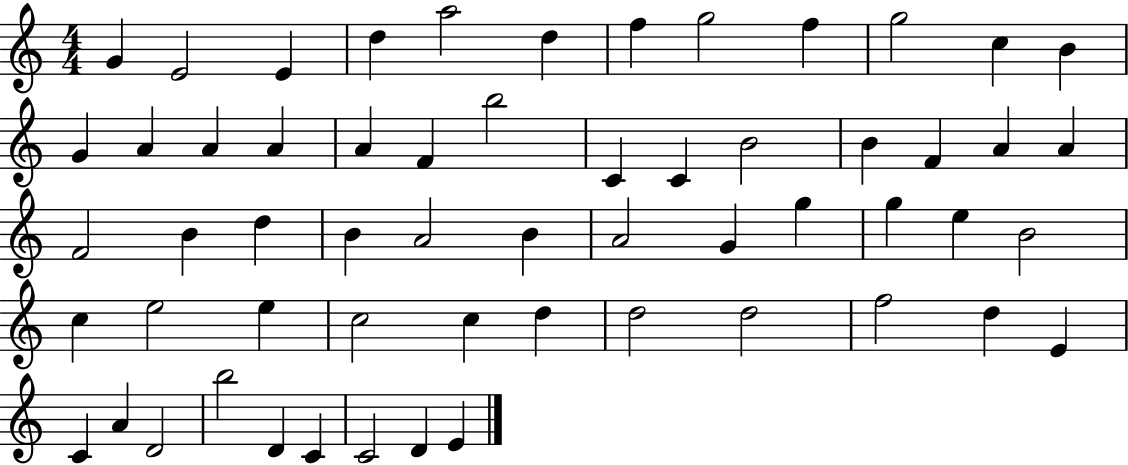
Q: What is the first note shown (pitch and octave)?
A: G4